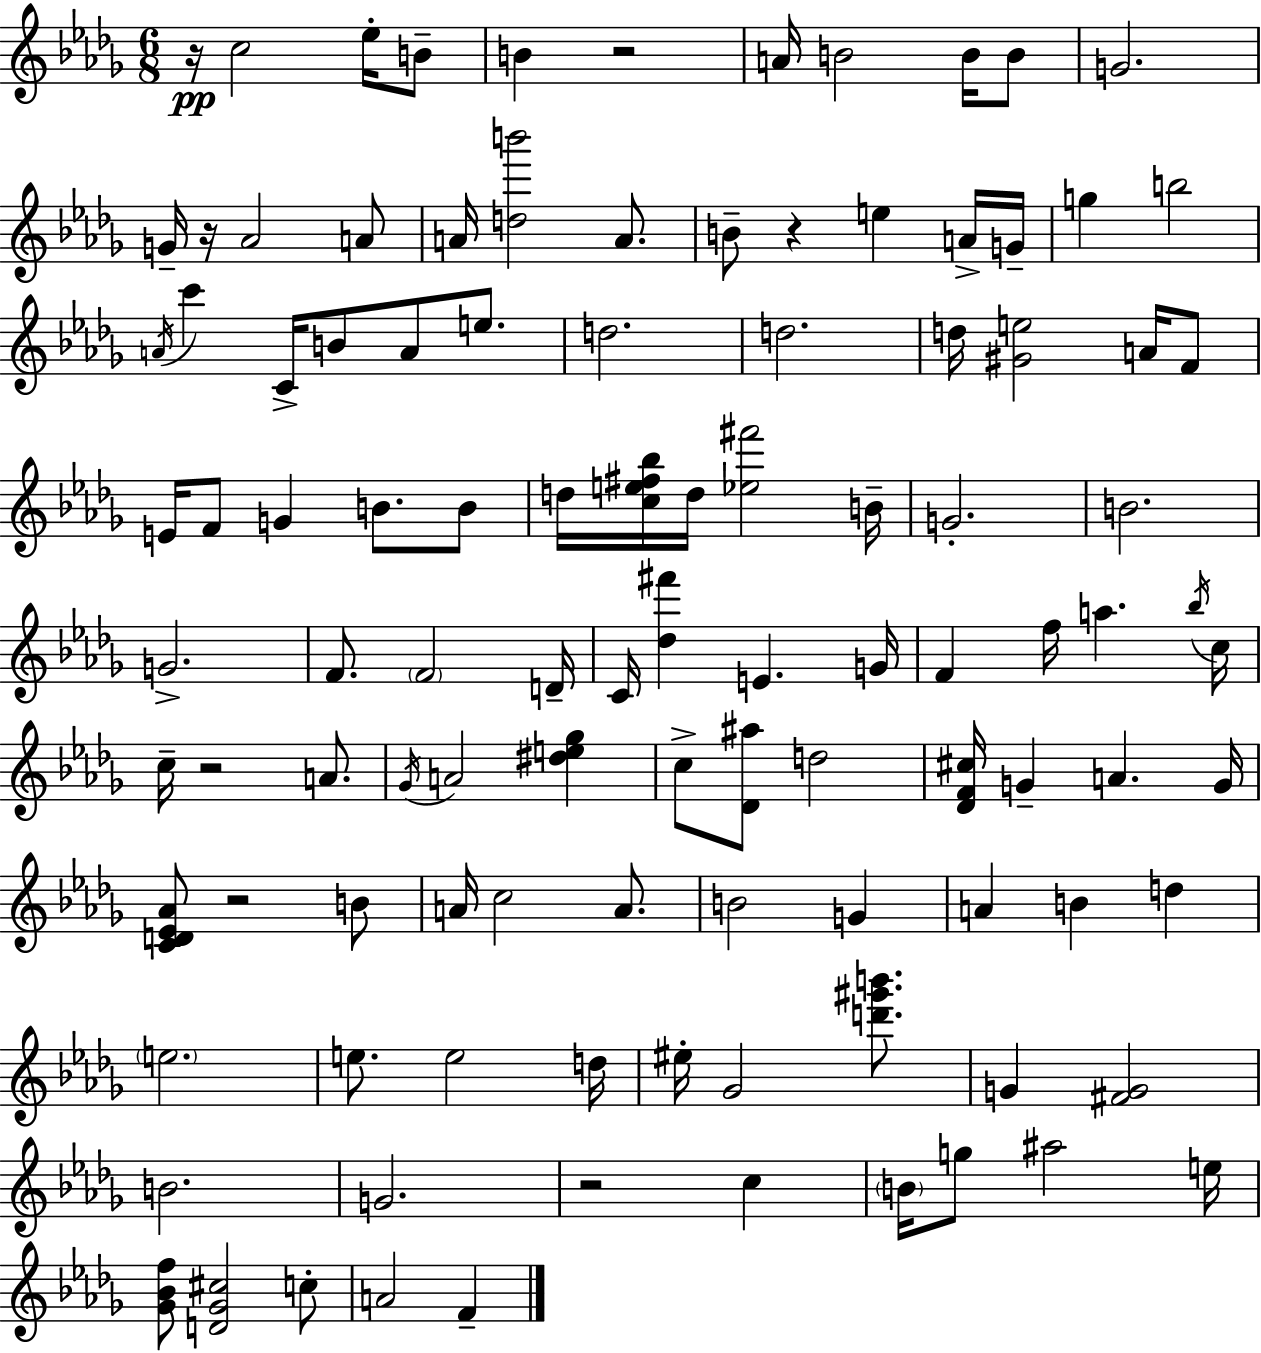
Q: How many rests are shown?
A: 7